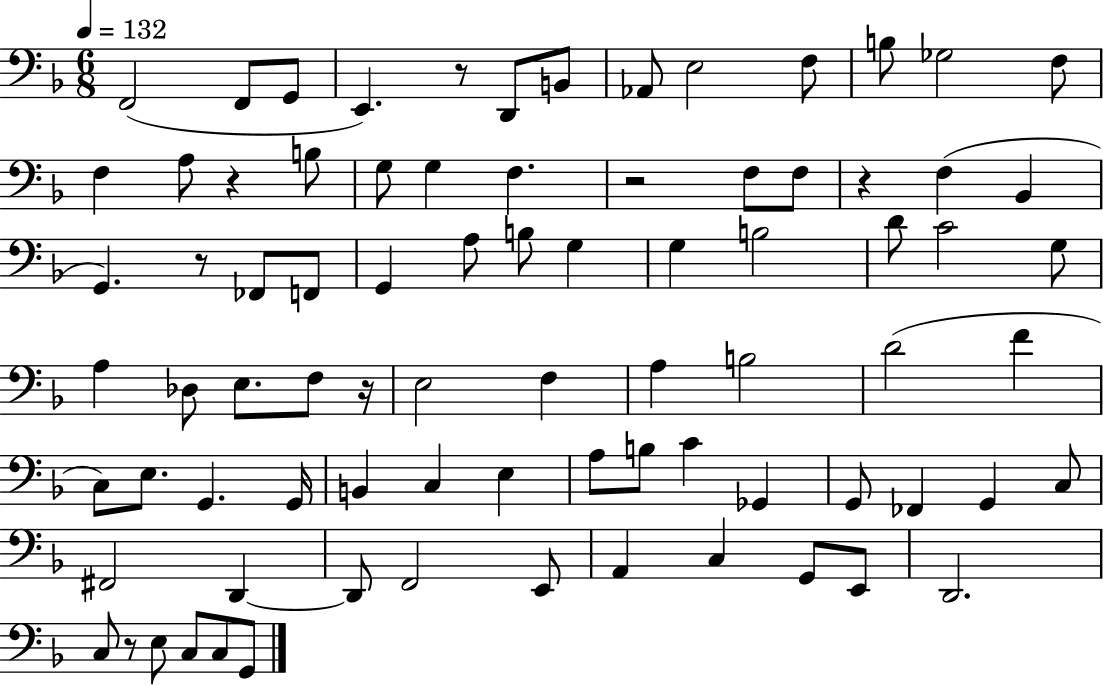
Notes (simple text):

F2/h F2/e G2/e E2/q. R/e D2/e B2/e Ab2/e E3/h F3/e B3/e Gb3/h F3/e F3/q A3/e R/q B3/e G3/e G3/q F3/q. R/h F3/e F3/e R/q F3/q Bb2/q G2/q. R/e Fb2/e F2/e G2/q A3/e B3/e G3/q G3/q B3/h D4/e C4/h G3/e A3/q Db3/e E3/e. F3/e R/s E3/h F3/q A3/q B3/h D4/h F4/q C3/e E3/e. G2/q. G2/s B2/q C3/q E3/q A3/e B3/e C4/q Gb2/q G2/e Fb2/q G2/q C3/e F#2/h D2/q D2/e F2/h E2/e A2/q C3/q G2/e E2/e D2/h. C3/e R/e E3/e C3/e C3/e G2/e